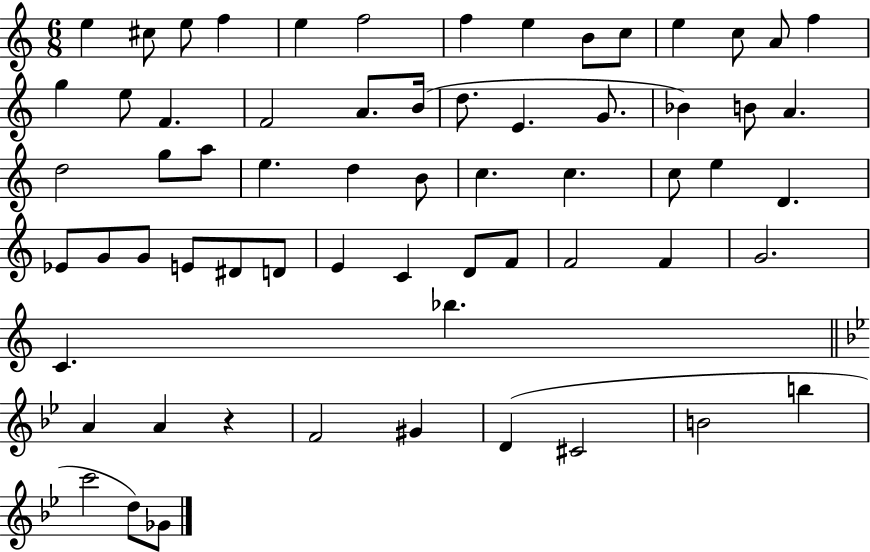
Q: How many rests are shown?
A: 1